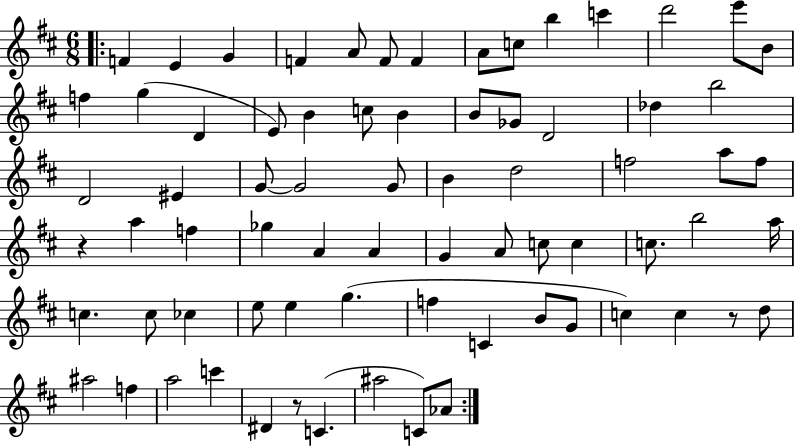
F4/q E4/q G4/q F4/q A4/e F4/e F4/q A4/e C5/e B5/q C6/q D6/h E6/e B4/e F5/q G5/q D4/q E4/e B4/q C5/e B4/q B4/e Gb4/e D4/h Db5/q B5/h D4/h E#4/q G4/e G4/h G4/e B4/q D5/h F5/h A5/e F5/e R/q A5/q F5/q Gb5/q A4/q A4/q G4/q A4/e C5/e C5/q C5/e. B5/h A5/s C5/q. C5/e Cb5/q E5/e E5/q G5/q. F5/q C4/q B4/e G4/e C5/q C5/q R/e D5/e A#5/h F5/q A5/h C6/q D#4/q R/e C4/q. A#5/h C4/e Ab4/e